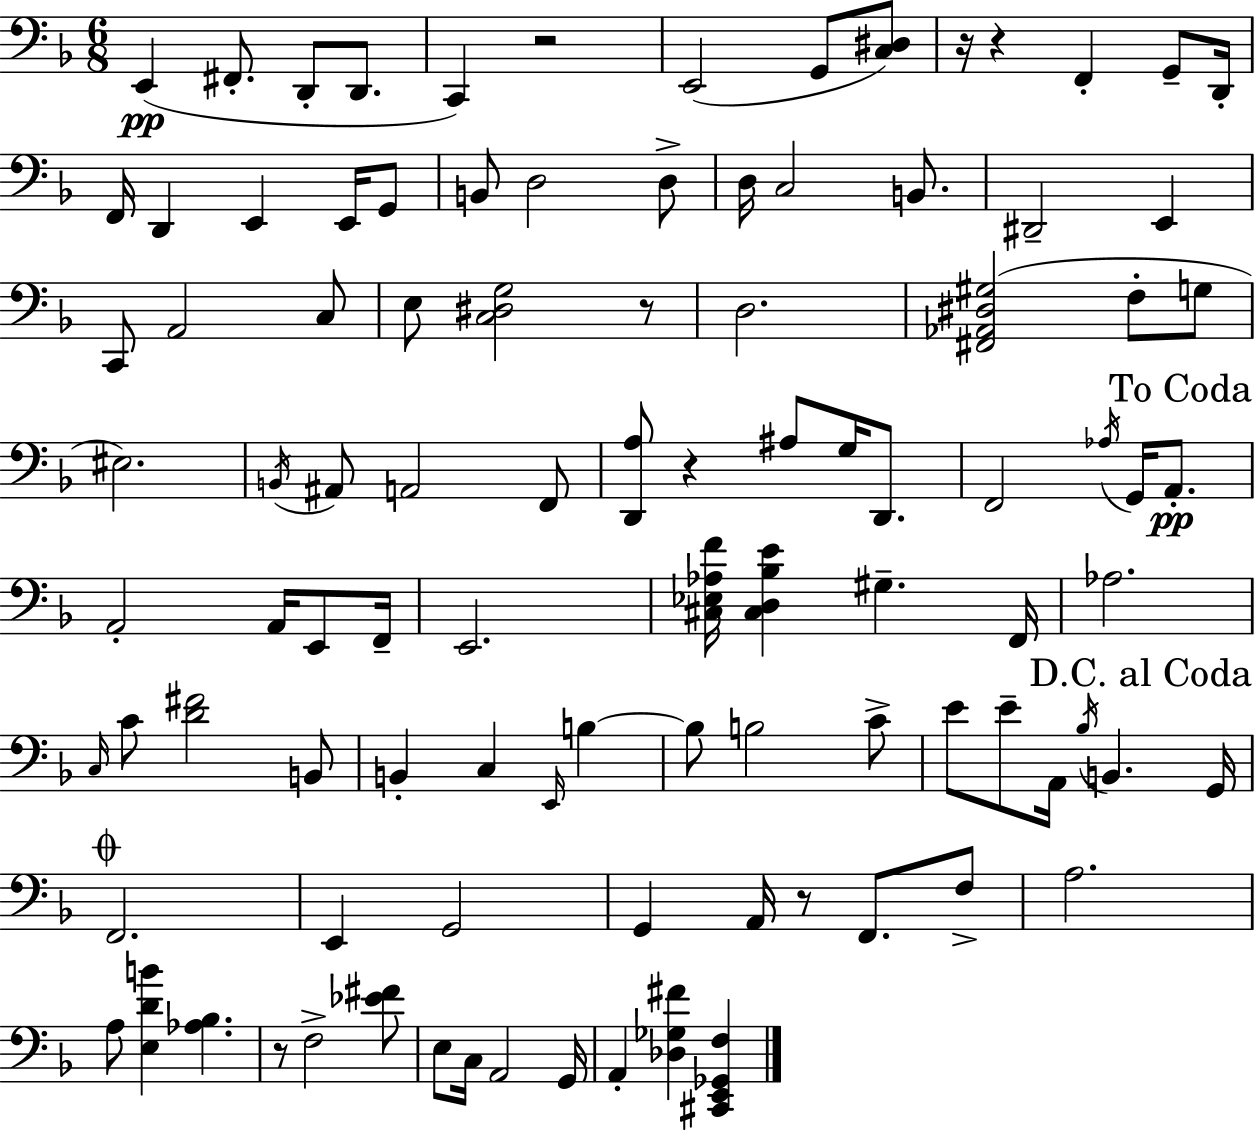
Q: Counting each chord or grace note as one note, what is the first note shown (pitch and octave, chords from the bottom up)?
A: E2